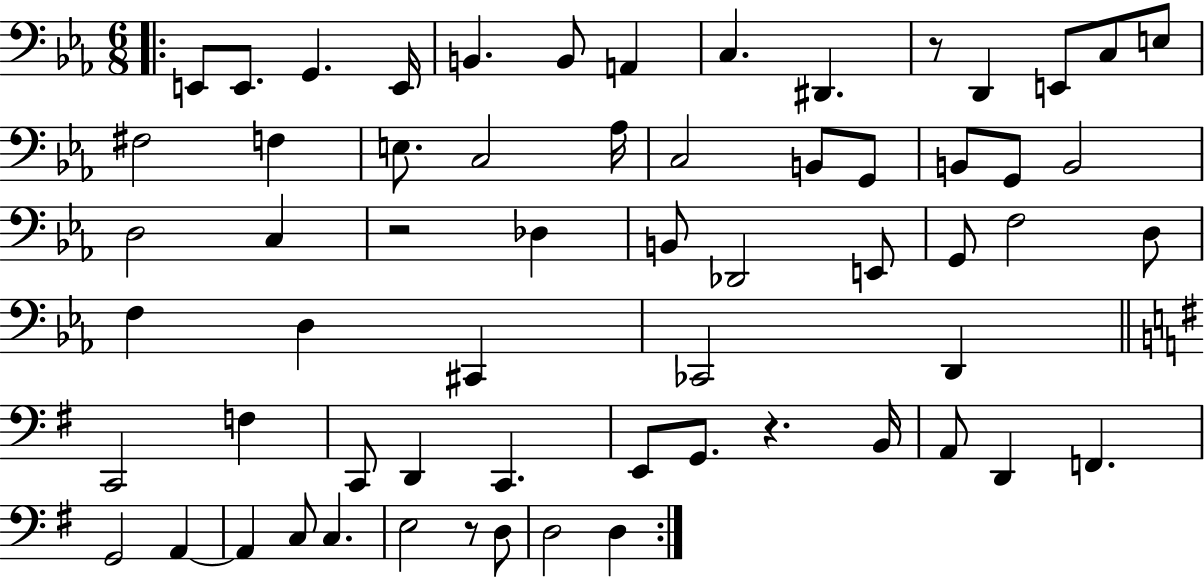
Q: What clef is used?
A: bass